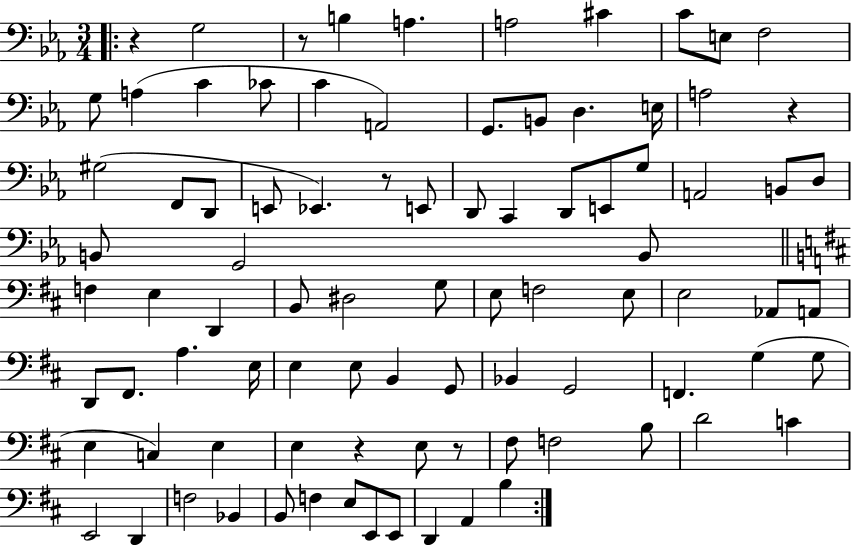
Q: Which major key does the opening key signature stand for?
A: Eb major